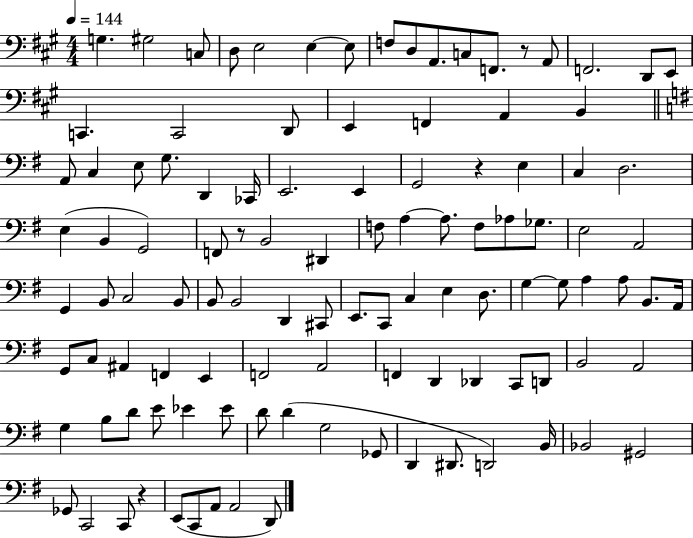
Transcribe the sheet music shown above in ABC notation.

X:1
T:
M:4/4
L:1/8
Q:1/4=144
K:A clef=bass
=G,3 ^G,4 =C, | D, E,4 E,2- E, | =F, D, A,,3/2 =C, =F,,3/2 z A,, | =F,,6 D,, E,, |
=C,,3 =C,,4 D,, | E,,2 =F,,2 A,,2 B,,2 ||
K:G clef=bass
A,, C,2 E, G,3/2 D,,2 _C,,/2 | E,,6 E,,2 | G,,4 z2 E,2 | C,2 D,6 |
(E,2 B,,2 G,,4) | =F,, z B,,4 ^D,,2 | =F, A,2- A,3/2 =F, _A, _G,3/2 | E,4 A,,4 |
G,,2 B,, C,4 B,, | B,, B,,4 D,,2 ^C,, | E,,3/2 C,, C,2 E,2 D,3/2 | G,2- G, A,2 A, B,,3/2 A,,/2 |
G,, C, ^A,,2 =F,,2 E,,2 | =F,,4 A,,4 | =F,,2 D,,2 _D,,2 C,, =D,, | B,,4 A,,4 |
G,2 B, D E _E2 _E | D (D2 G,4 _G,, | D,,2 ^D,,3/2 =D,,4) B,,/2 | _B,,4 ^G,,4 |
_G,, C,,4 C,, z2 | (E,, C,, A,, A,,4 D,,) |]